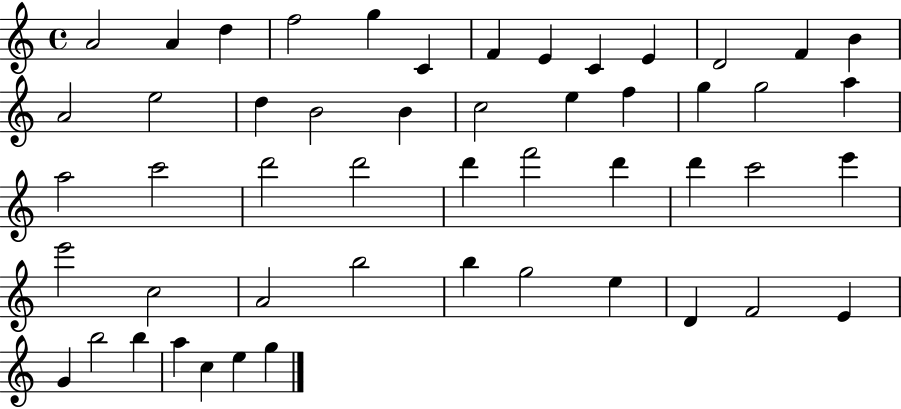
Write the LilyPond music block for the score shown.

{
  \clef treble
  \time 4/4
  \defaultTimeSignature
  \key c \major
  a'2 a'4 d''4 | f''2 g''4 c'4 | f'4 e'4 c'4 e'4 | d'2 f'4 b'4 | \break a'2 e''2 | d''4 b'2 b'4 | c''2 e''4 f''4 | g''4 g''2 a''4 | \break a''2 c'''2 | d'''2 d'''2 | d'''4 f'''2 d'''4 | d'''4 c'''2 e'''4 | \break e'''2 c''2 | a'2 b''2 | b''4 g''2 e''4 | d'4 f'2 e'4 | \break g'4 b''2 b''4 | a''4 c''4 e''4 g''4 | \bar "|."
}